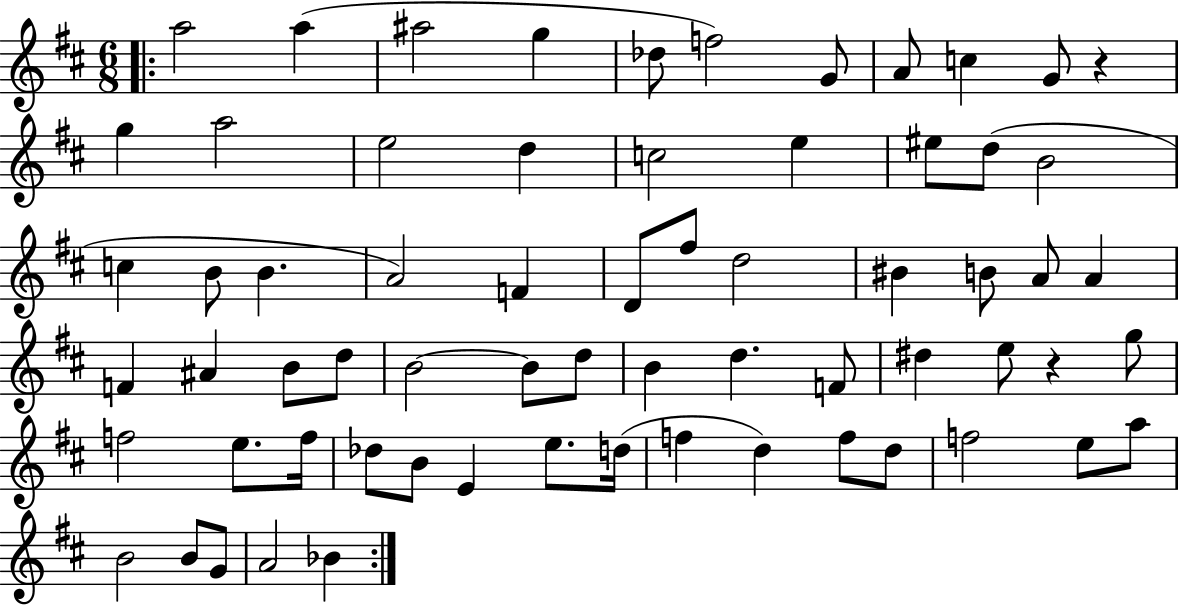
{
  \clef treble
  \numericTimeSignature
  \time 6/8
  \key d \major
  \repeat volta 2 { \bar ".|:" a''2 a''4( | ais''2 g''4 | des''8 f''2) g'8 | a'8 c''4 g'8 r4 | \break g''4 a''2 | e''2 d''4 | c''2 e''4 | eis''8 d''8( b'2 | \break c''4 b'8 b'4. | a'2) f'4 | d'8 fis''8 d''2 | bis'4 b'8 a'8 a'4 | \break f'4 ais'4 b'8 d''8 | b'2~ b'8 d''8 | b'4 d''4. f'8 | dis''4 e''8 r4 g''8 | \break f''2 e''8. f''16 | des''8 b'8 e'4 e''8. d''16( | f''4 d''4) f''8 d''8 | f''2 e''8 a''8 | \break b'2 b'8 g'8 | a'2 bes'4 | }
}